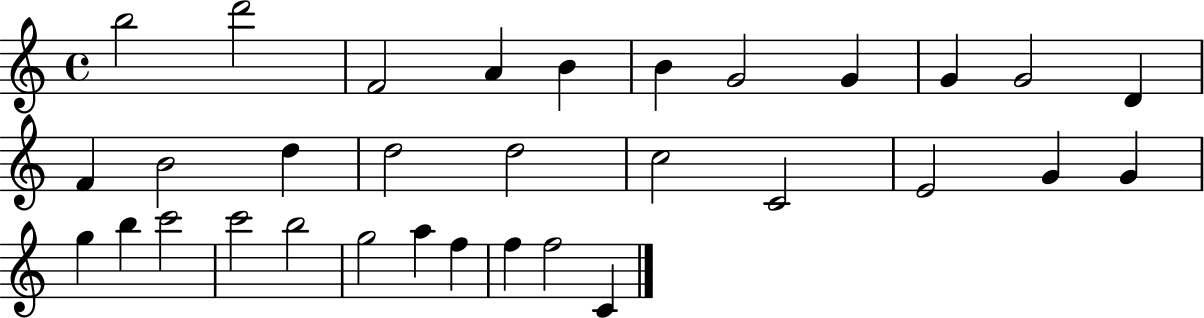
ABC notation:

X:1
T:
M:C
L:1/8
K:C
b4 d'4 | F4 A2 B2 | B2 G4 G2 | G2 G4 D2 |
F2 B4 d2 | d4 d4 | c4 C4 | E4 G2 G2 |
g2 b2 c'4 | c'4 b4 | g4 a2 f2 | f2 f4 C2 |]